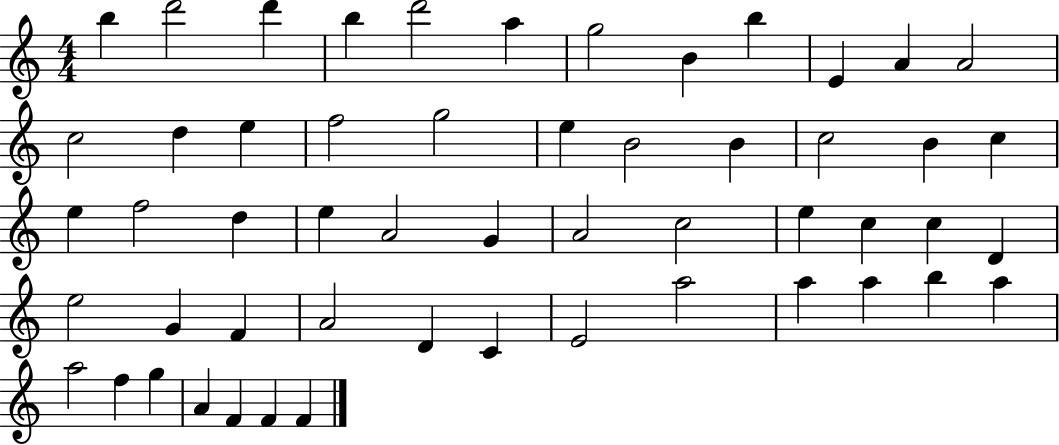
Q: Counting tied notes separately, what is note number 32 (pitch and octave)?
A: E5